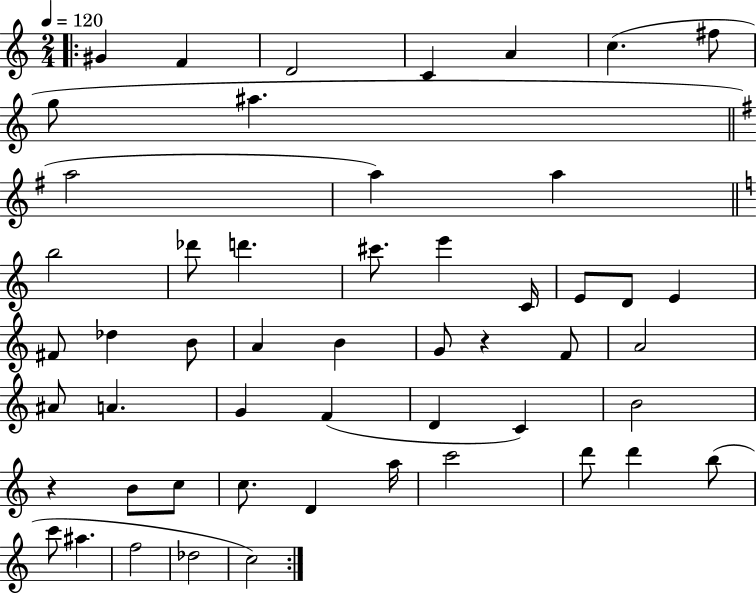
{
  \clef treble
  \numericTimeSignature
  \time 2/4
  \key c \major
  \tempo 4 = 120
  \repeat volta 2 { \bar ".|:" gis'4 f'4 | d'2 | c'4 a'4 | c''4.( fis''8 | \break g''8 ais''4. | \bar "||" \break \key g \major a''2 | a''4) a''4 | \bar "||" \break \key c \major b''2 | des'''8 d'''4. | cis'''8. e'''4 c'16 | e'8 d'8 e'4 | \break fis'8 des''4 b'8 | a'4 b'4 | g'8 r4 f'8 | a'2 | \break ais'8 a'4. | g'4 f'4( | d'4 c'4) | b'2 | \break r4 b'8 c''8 | c''8. d'4 a''16 | c'''2 | d'''8 d'''4 b''8( | \break c'''8 ais''4. | f''2 | des''2 | c''2) | \break }
}